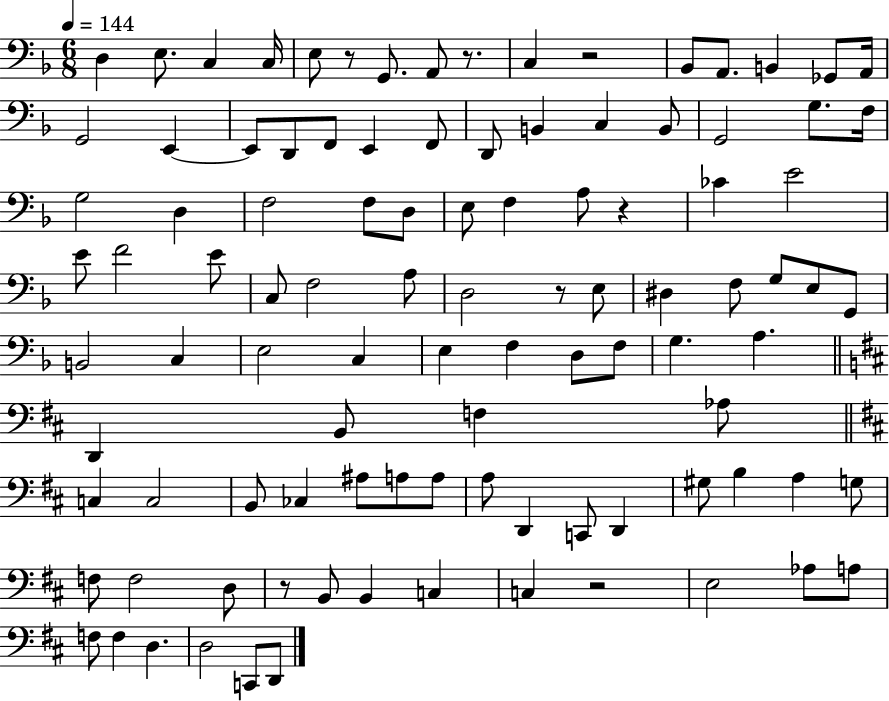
{
  \clef bass
  \numericTimeSignature
  \time 6/8
  \key f \major
  \tempo 4 = 144
  d4 e8. c4 c16 | e8 r8 g,8. a,8 r8. | c4 r2 | bes,8 a,8. b,4 ges,8 a,16 | \break g,2 e,4~ | e,8 d,8 f,8 e,4 f,8 | d,8 b,4 c4 b,8 | g,2 g8. f16 | \break g2 d4 | f2 f8 d8 | e8 f4 a8 r4 | ces'4 e'2 | \break e'8 f'2 e'8 | c8 f2 a8 | d2 r8 e8 | dis4 f8 g8 e8 g,8 | \break b,2 c4 | e2 c4 | e4 f4 d8 f8 | g4. a4. | \break \bar "||" \break \key b \minor d,4 b,8 f4 aes8 | \bar "||" \break \key b \minor c4 c2 | b,8 ces4 ais8 a8 a8 | a8 d,4 c,8 d,4 | gis8 b4 a4 g8 | \break f8 f2 d8 | r8 b,8 b,4 c4 | c4 r2 | e2 aes8 a8 | \break f8 f4 d4. | d2 c,8 d,8 | \bar "|."
}